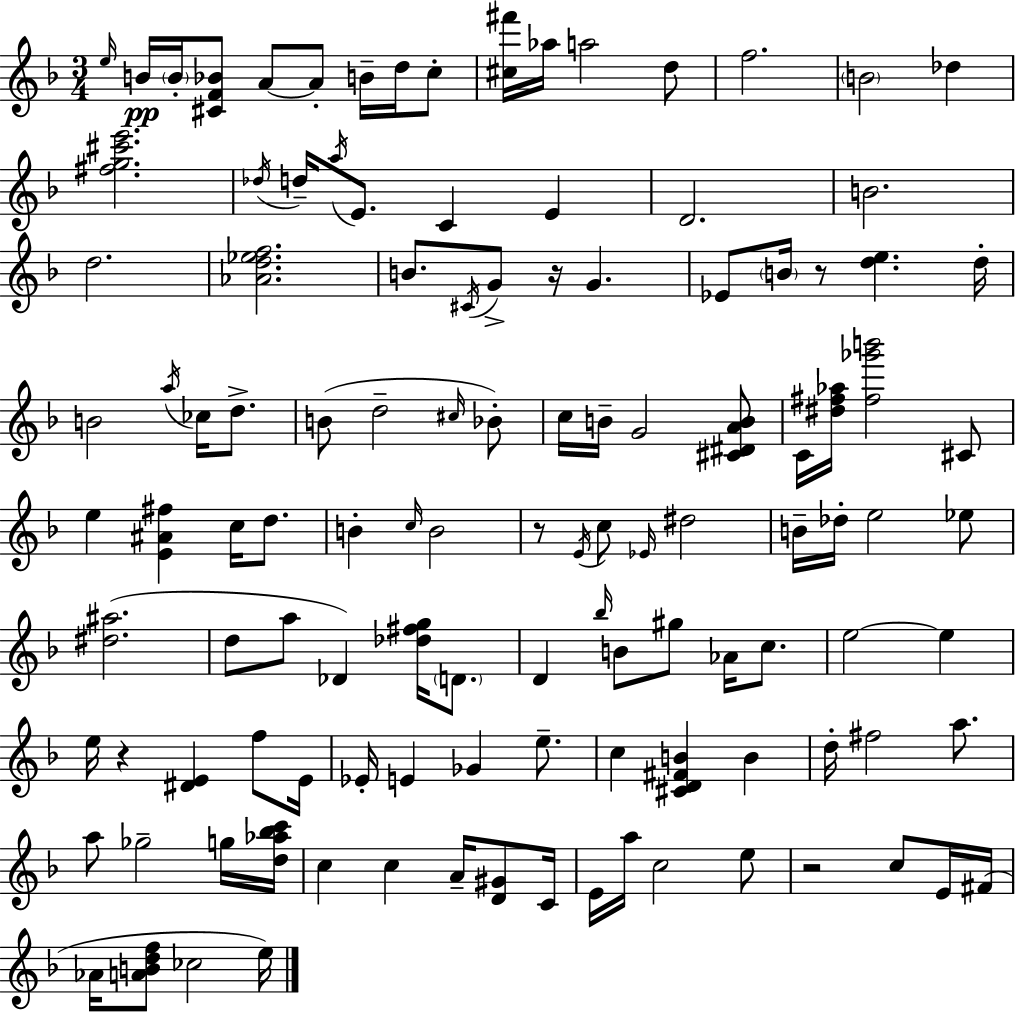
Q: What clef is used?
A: treble